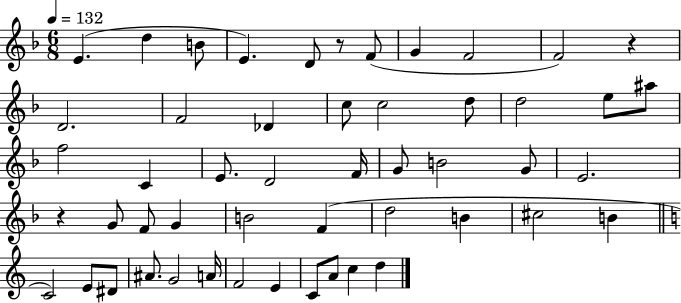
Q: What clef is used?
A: treble